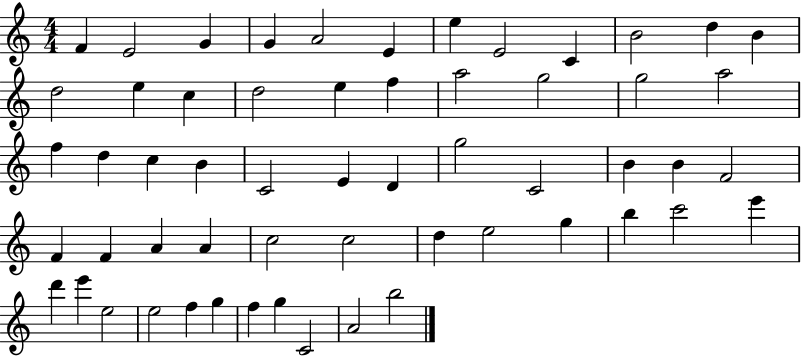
{
  \clef treble
  \numericTimeSignature
  \time 4/4
  \key c \major
  f'4 e'2 g'4 | g'4 a'2 e'4 | e''4 e'2 c'4 | b'2 d''4 b'4 | \break d''2 e''4 c''4 | d''2 e''4 f''4 | a''2 g''2 | g''2 a''2 | \break f''4 d''4 c''4 b'4 | c'2 e'4 d'4 | g''2 c'2 | b'4 b'4 f'2 | \break f'4 f'4 a'4 a'4 | c''2 c''2 | d''4 e''2 g''4 | b''4 c'''2 e'''4 | \break d'''4 e'''4 e''2 | e''2 f''4 g''4 | f''4 g''4 c'2 | a'2 b''2 | \break \bar "|."
}